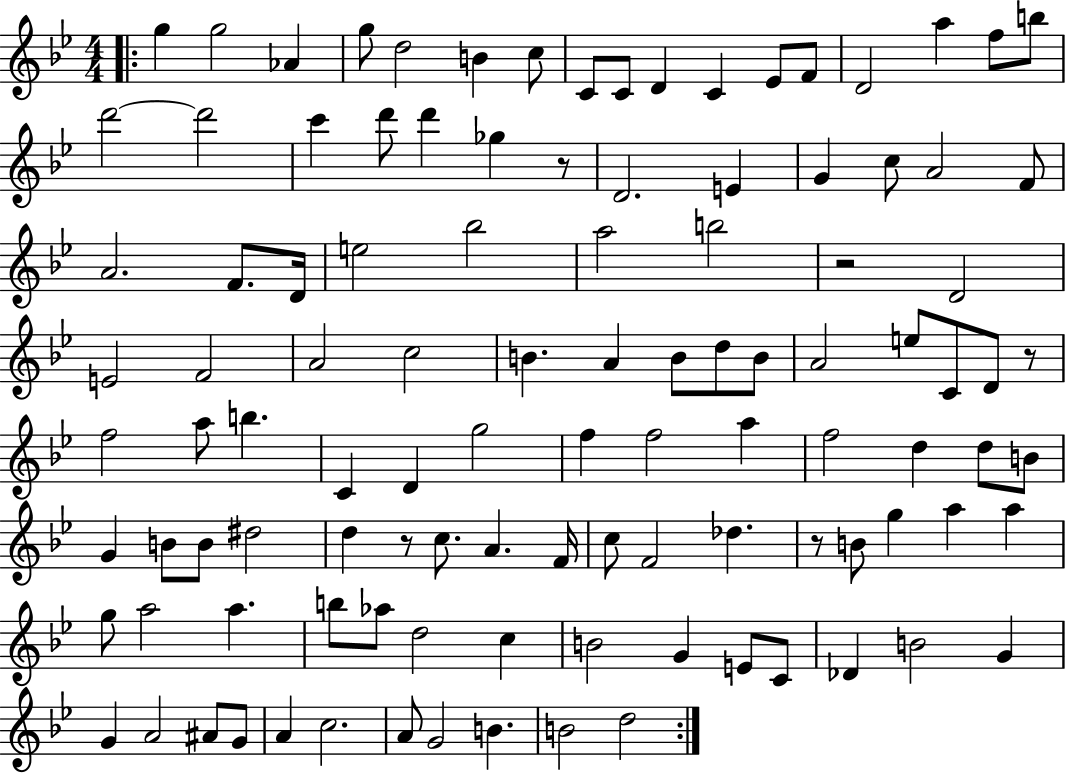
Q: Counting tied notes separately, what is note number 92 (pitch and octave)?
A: G4